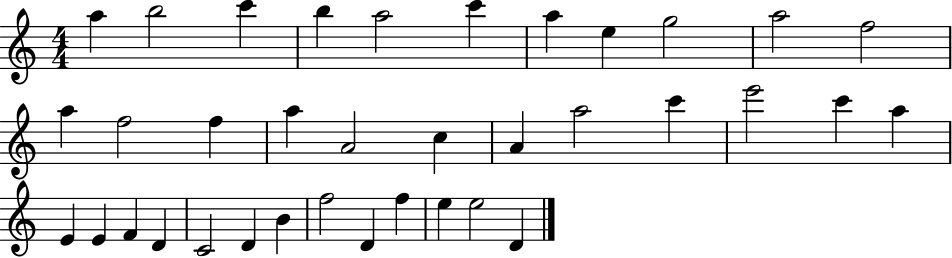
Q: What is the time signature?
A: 4/4